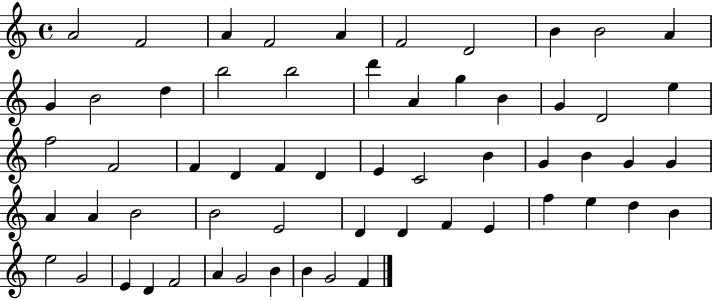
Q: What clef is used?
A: treble